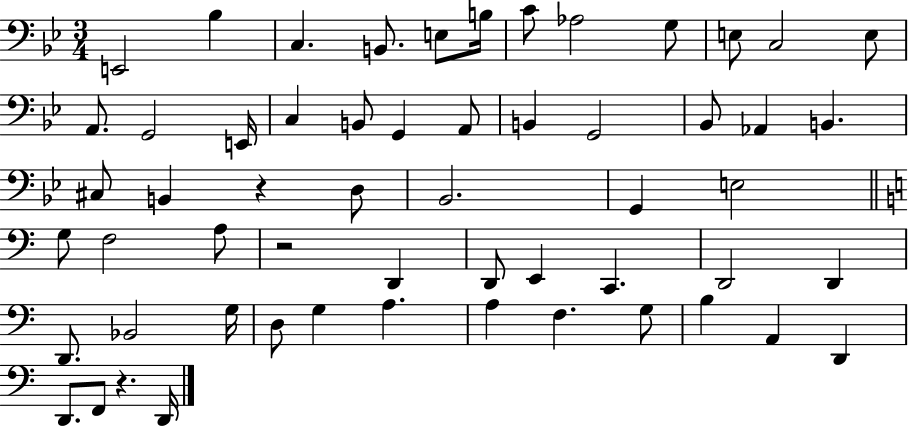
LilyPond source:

{
  \clef bass
  \numericTimeSignature
  \time 3/4
  \key bes \major
  e,2 bes4 | c4. b,8. e8 b16 | c'8 aes2 g8 | e8 c2 e8 | \break a,8. g,2 e,16 | c4 b,8 g,4 a,8 | b,4 g,2 | bes,8 aes,4 b,4. | \break cis8 b,4 r4 d8 | bes,2. | g,4 e2 | \bar "||" \break \key c \major g8 f2 a8 | r2 d,4 | d,8 e,4 c,4. | d,2 d,4 | \break d,8. bes,2 g16 | d8 g4 a4. | a4 f4. g8 | b4 a,4 d,4 | \break d,8. f,8 r4. d,16 | \bar "|."
}